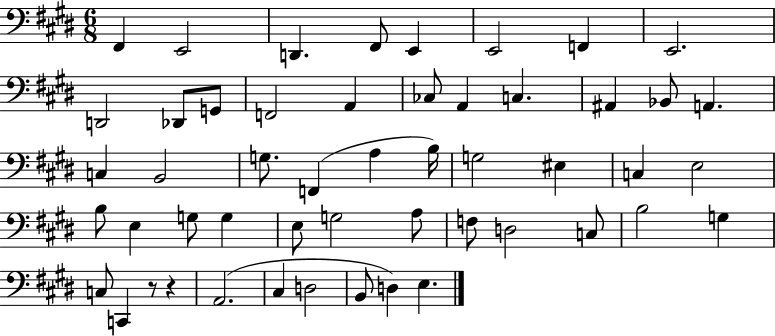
X:1
T:
M:6/8
L:1/8
K:E clef=bass
F,,2 E,,4 | =D,,3 F,, E,,2 | E,,4 =F,,2 | E,,6 |
=D,,4 _D,, =G,, | =F,,4 A,,2 | _C, A,,2 =C,3 | ^A,,2 _B,, =A,,3 |
=C,2 B,,4 | =G,3/2 (=F,,2 A,2 B,/2) | =G,4 ^E,2 | =C,2 E,4 |
B, E,2 =G, =G,2 | E, =G,4 A, | =F, =D,4 =C, | B,4 =G,2 |
=C, =C,,2 z z2 | (A,,6 | C,2 =D,4 | B,, =D,2) E,3 |]